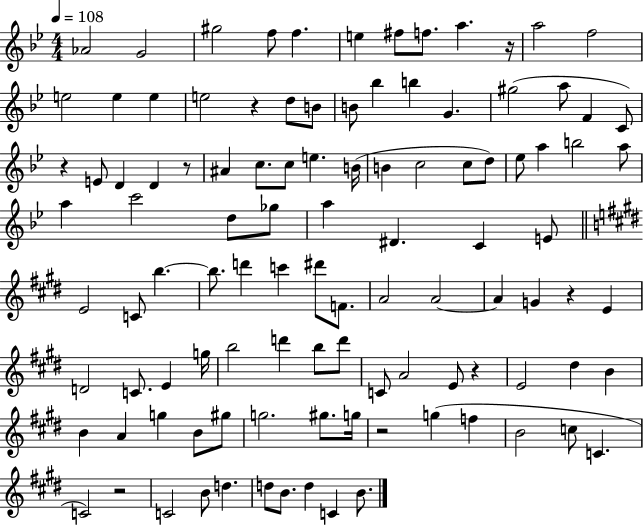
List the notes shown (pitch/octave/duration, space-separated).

Ab4/h G4/h G#5/h F5/e F5/q. E5/q F#5/e F5/e. A5/q. R/s A5/h F5/h E5/h E5/q E5/q E5/h R/q D5/e B4/e B4/e Bb5/q B5/q G4/q. G#5/h A5/e F4/q C4/e R/q E4/e D4/q D4/q R/e A#4/q C5/e. C5/e E5/q. B4/s B4/q C5/h C5/e D5/e Eb5/e A5/q B5/h A5/e A5/q C6/h D5/e Gb5/e A5/q D#4/q. C4/q E4/e E4/h C4/e B5/q. B5/e. D6/q C6/q D#6/e F4/e. A4/h A4/h A4/q G4/q R/q E4/q D4/h C4/e. E4/q G5/s B5/h D6/q B5/e D6/e C4/e A4/h E4/e R/q E4/h D#5/q B4/q B4/q A4/q G5/q B4/e G#5/e G5/h. G#5/e. G5/s R/h G5/q F5/q B4/h C5/e C4/q. C4/h R/h C4/h B4/e D5/q. D5/e B4/e. D5/q C4/q B4/e.